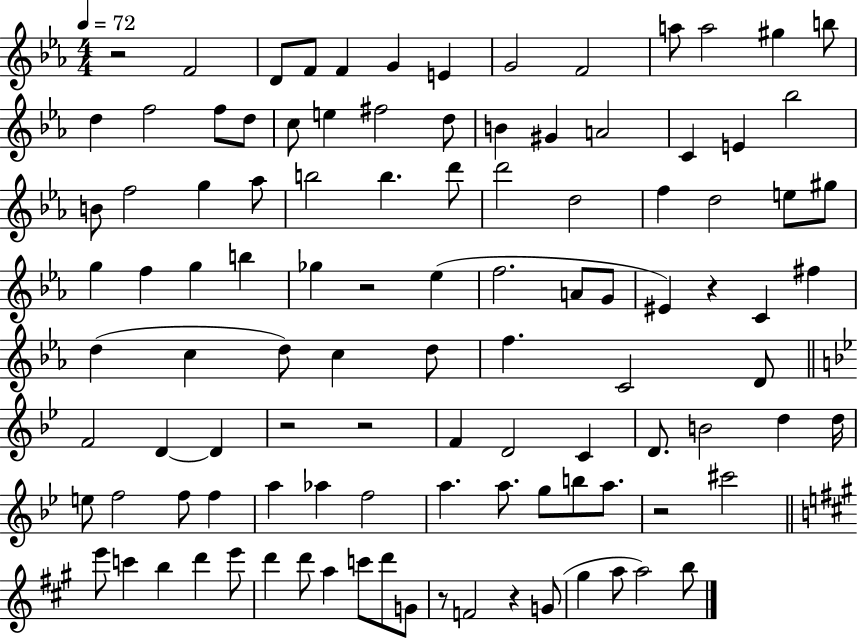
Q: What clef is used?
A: treble